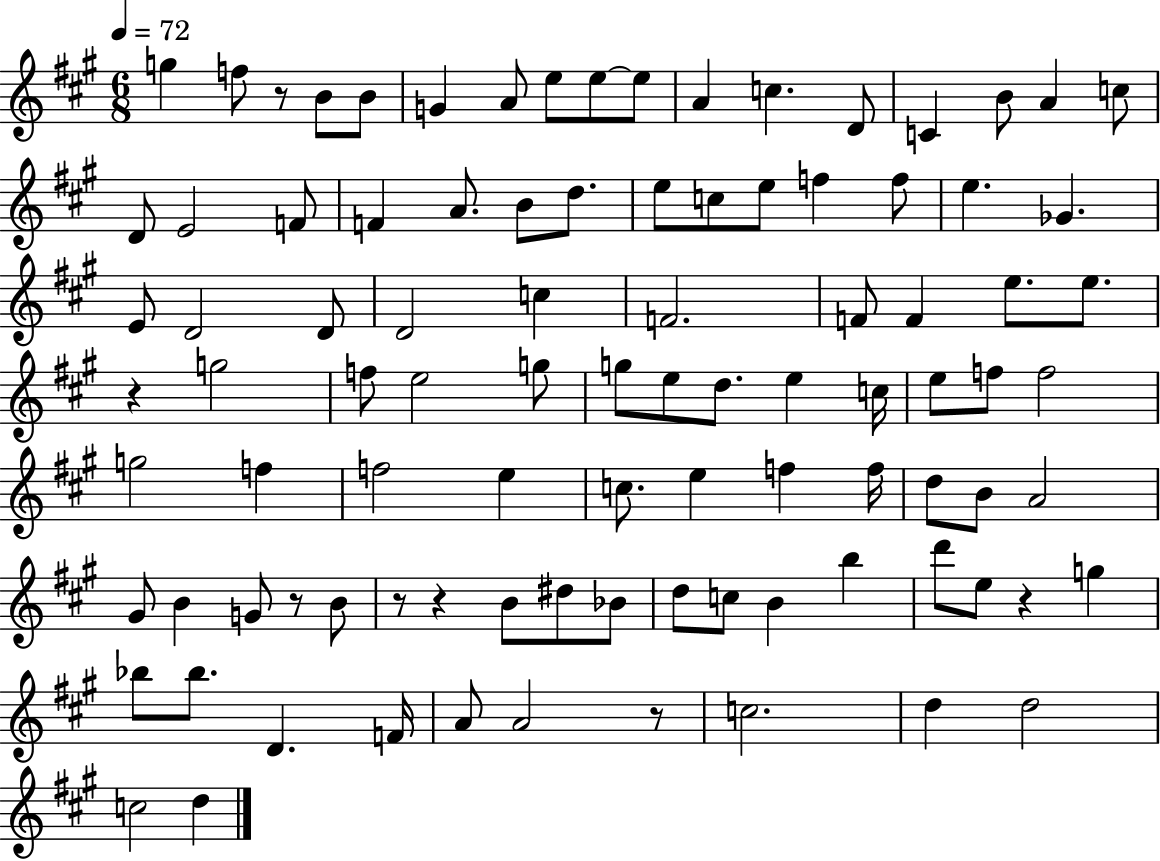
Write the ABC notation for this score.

X:1
T:
M:6/8
L:1/8
Q:1/4=72
K:A
=g2 =f z B B | =G2 A e e- e | A2 =c3 D | =C2 B A2 =c |
D E4 =F | =F2 A3/2 B d3/2 | e =c e =f2 =f | e3 _G3 |
E D4 D | D4 =c2 | =F6 | =F =F2 e3/2 e3/2 |
z2 =g4 | =f e4 =g | =g e d3/2 e2 =c/2 | e =f =f4 |
=g4 =f2 | =f4 e2 | =c3/2 e2 =f2 =f/2 | d B A4 |
G B2 =G z B | z z2 B ^d _B | d =c B2 b2 | d' e z2 =g2 |
_b _b3/2 D3 =F/2 | A A4 z | =c6 | d2 d4 |
=c4 d2 |]